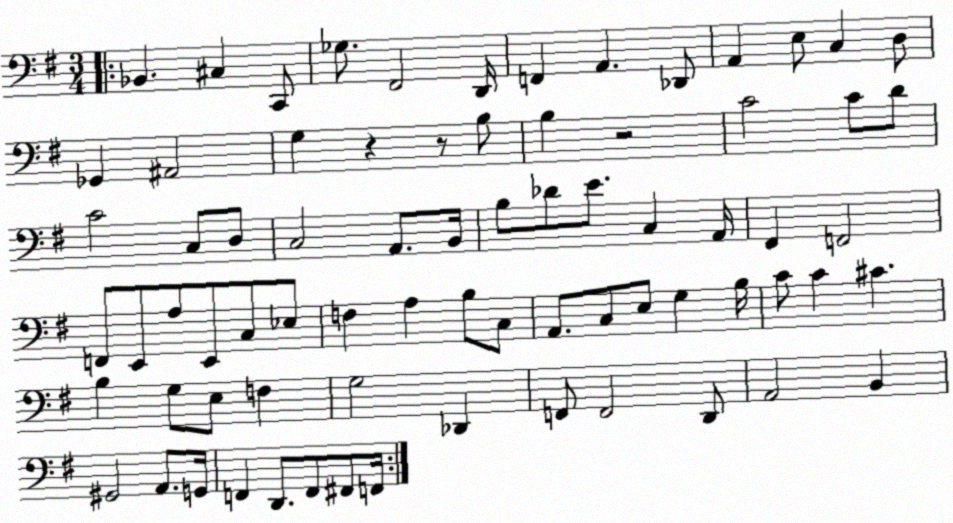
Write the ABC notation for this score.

X:1
T:
M:3/4
L:1/8
K:G clef=bass
|: _B,,3 ^C,2 =C,, | _G,3/2 F,,4 D,,/2 | =F,,2 A,,3 _D,, | A,,2 E, C,2 D, |
_G,,2 ^A,,4 | G,2 z2 z B, | B,2 z4 | C4 C D |
C4 C, D, | C,4 A,,3/2 B,,/2 | B, _D E3/2 C,2 A,,/2 | F,,2 =F,,4 |
=F,, E,, A, E,, C, _E, | =F,2 A,2 B, C, | A,,3/2 C, E, G,2 B,/2 | C C2 ^C3 |
B,2 G, E, =F,2 | G,4 _D,,2 | =F,, =F,,4 D,, | A,,4 B,,2 |
^G,,4 A,,3/2 =G,,/2 | =F,,2 D,,3/2 =F,, ^F,, =F,,/2 :|